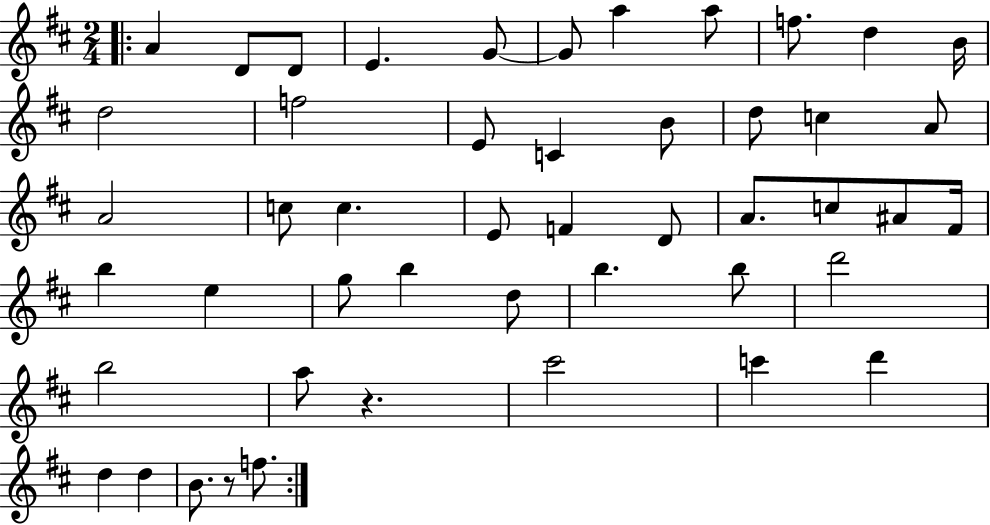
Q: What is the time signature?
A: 2/4